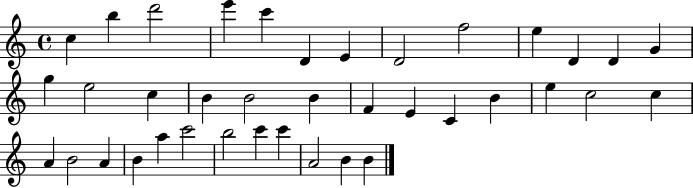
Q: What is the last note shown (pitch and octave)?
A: B4